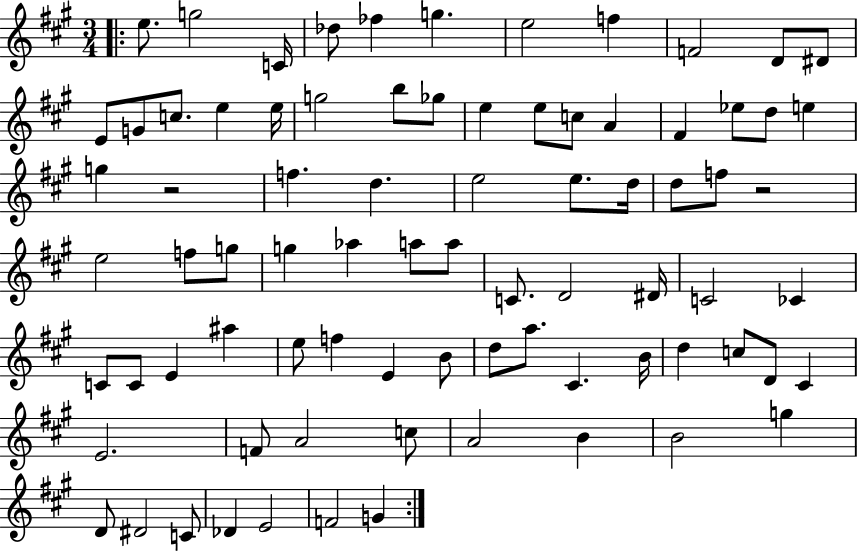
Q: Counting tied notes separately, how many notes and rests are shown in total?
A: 80